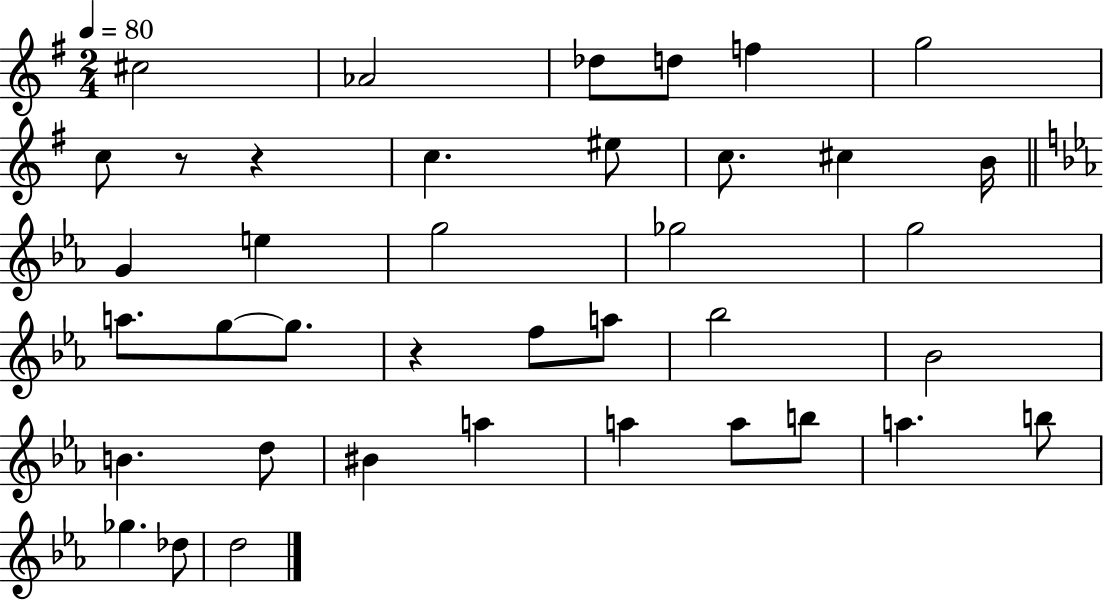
{
  \clef treble
  \numericTimeSignature
  \time 2/4
  \key g \major
  \tempo 4 = 80
  cis''2 | aes'2 | des''8 d''8 f''4 | g''2 | \break c''8 r8 r4 | c''4. eis''8 | c''8. cis''4 b'16 | \bar "||" \break \key c \minor g'4 e''4 | g''2 | ges''2 | g''2 | \break a''8. g''8~ g''8. | r4 f''8 a''8 | bes''2 | bes'2 | \break b'4. d''8 | bis'4 a''4 | a''4 a''8 b''8 | a''4. b''8 | \break ges''4. des''8 | d''2 | \bar "|."
}